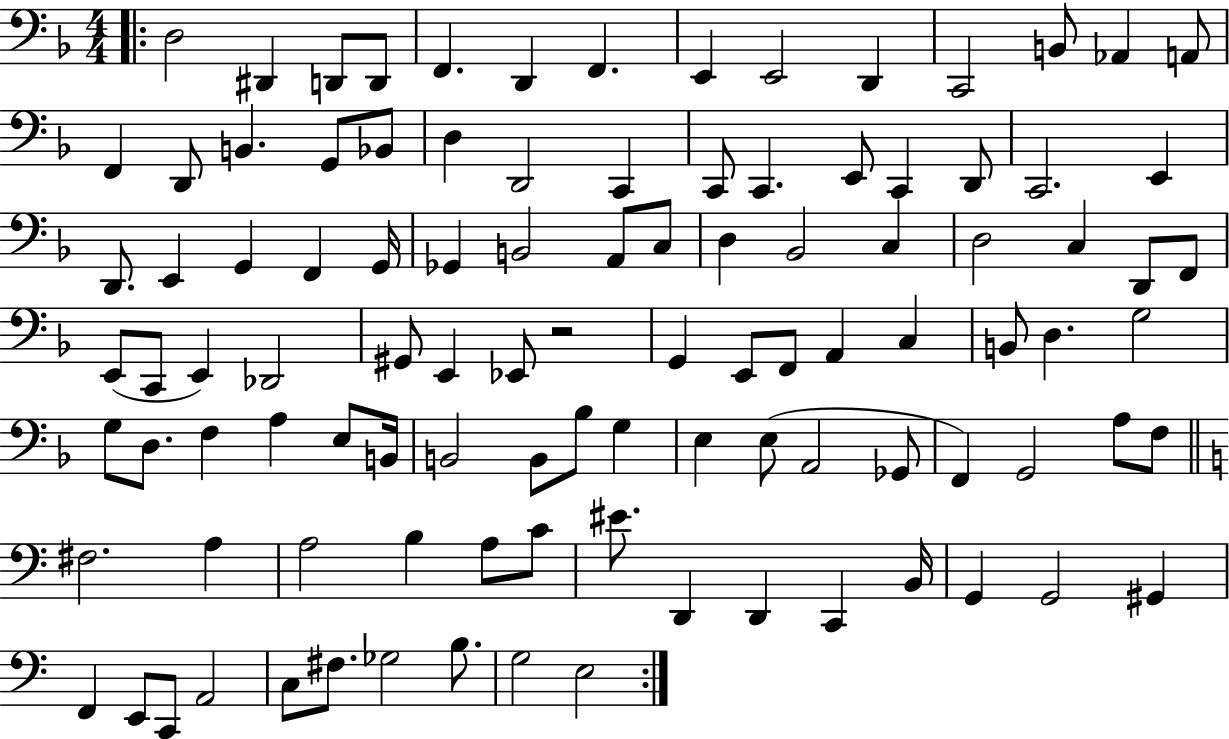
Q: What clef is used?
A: bass